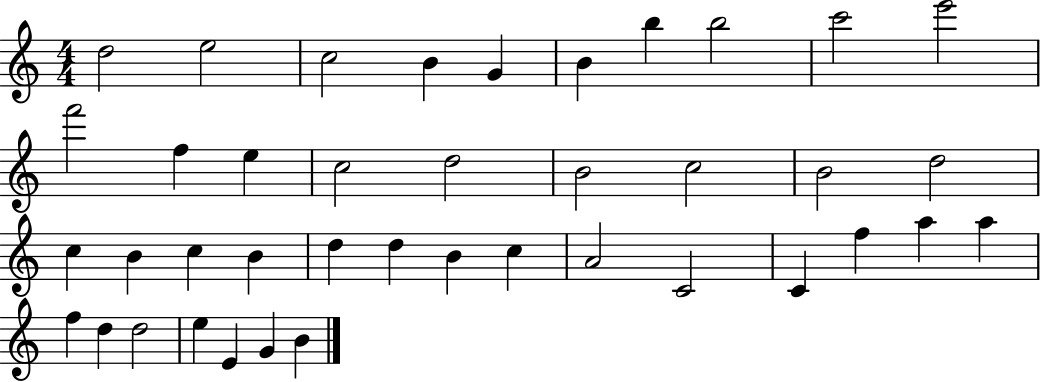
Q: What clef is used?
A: treble